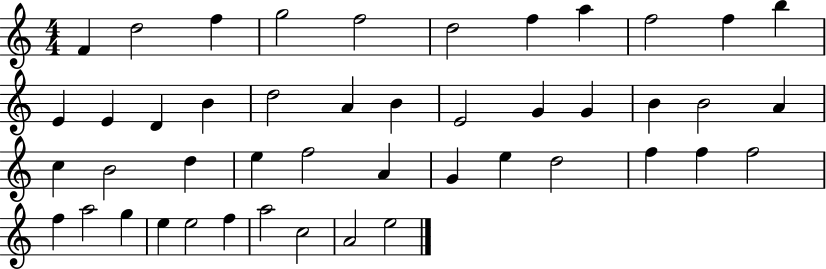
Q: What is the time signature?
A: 4/4